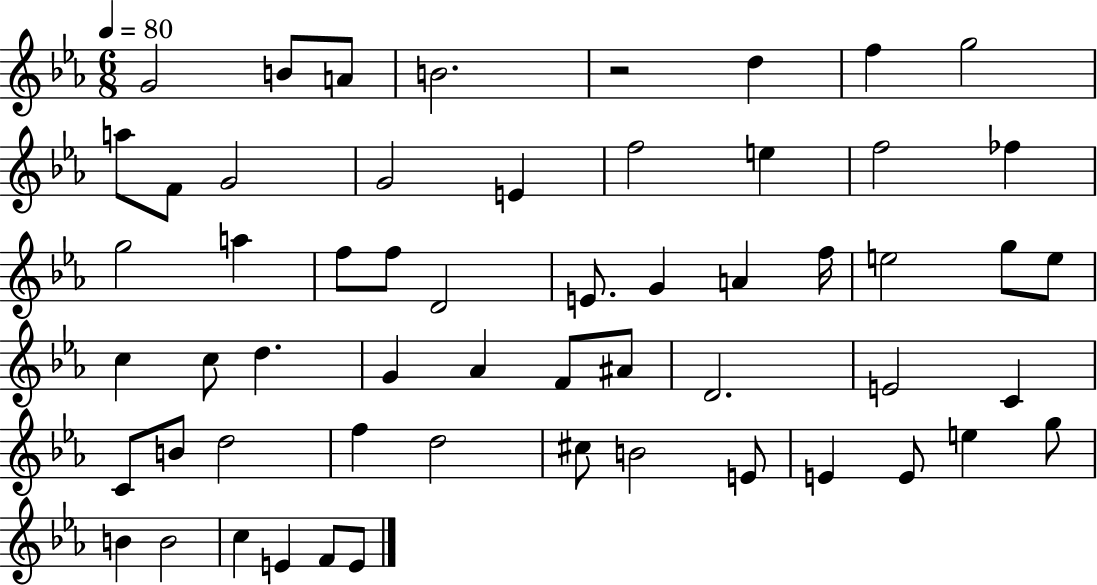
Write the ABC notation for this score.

X:1
T:
M:6/8
L:1/8
Q:1/4=80
K:Eb
G4 =B =A | =B6 | z4 d2 | f2 g4 |
=a F G4 | G4 =E2 | f4 =e2 | f4 _f2 |
g4 =a2 | f f D4 | =E3/2 G2 =A2 f/2 | =e4 g =e |
c2 c d3 | G2 A2 F ^A | D6 | =E4 C2 |
C =B d4 | f2 d4 | ^c =B4 =E | =E2 =E =e2 g |
=B2 =B4 | c2 =E2 F =E |]